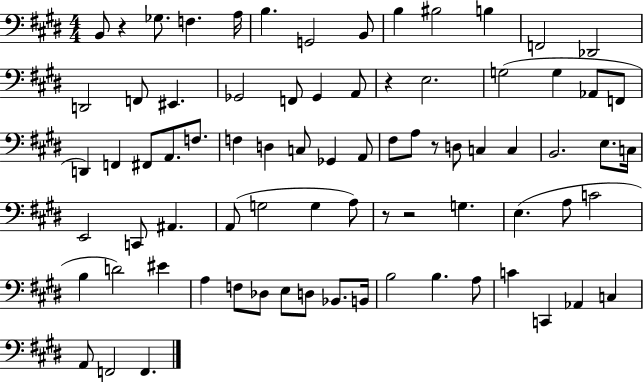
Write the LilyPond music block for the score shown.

{
  \clef bass
  \numericTimeSignature
  \time 4/4
  \key e \major
  b,8 r4 ges8. f4. a16 | b4. g,2 b,8 | b4 bis2 b4 | f,2 des,2 | \break d,2 f,8 eis,4. | ges,2 f,8 ges,4 a,8 | r4 e2. | g2( g4 aes,8 f,8 | \break d,4) f,4 fis,8 a,8. f8. | f4 d4 c8 ges,4 a,8 | fis8 a8 r8 d8 c4 c4 | b,2. e8. c16 | \break e,2 c,8 ais,4. | a,8( g2 g4 a8) | r8 r2 g4. | e4.( a8 c'2 | \break b4 d'2) eis'4 | a4 f8 des8 e8 d8 bes,8. b,16 | b2 b4. a8 | c'4 c,4 aes,4 c4 | \break a,8 f,2 f,4. | \bar "|."
}